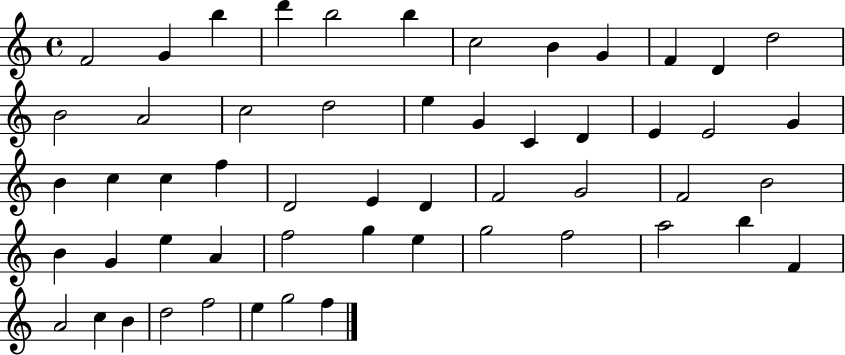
X:1
T:
M:C
L:1/8
K:C
F4 G2 b2 | d'2 b4 b2 | c4 B2 G2 | F2 D2 d4 |
B4 A4 | c4 d4 | e2 G2 C2 D2 | E2 E4 G2 |
B2 c2 c2 f2 | D4 E2 D2 | F4 G4 | F4 B4 |
B2 G2 e2 A2 | f4 g2 e2 | g4 f4 | a4 b2 F2 |
A4 c2 B2 | d4 f4 | e2 g4 f2 |]